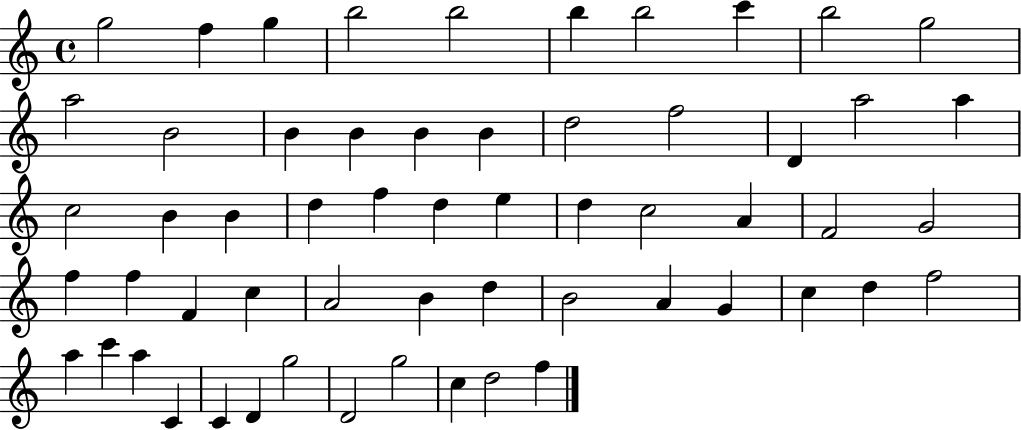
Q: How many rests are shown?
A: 0